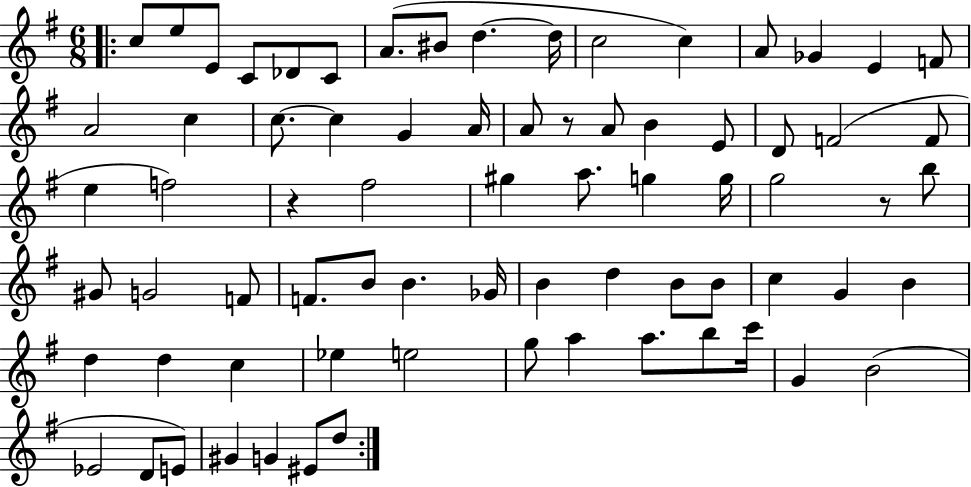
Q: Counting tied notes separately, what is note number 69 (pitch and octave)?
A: G4